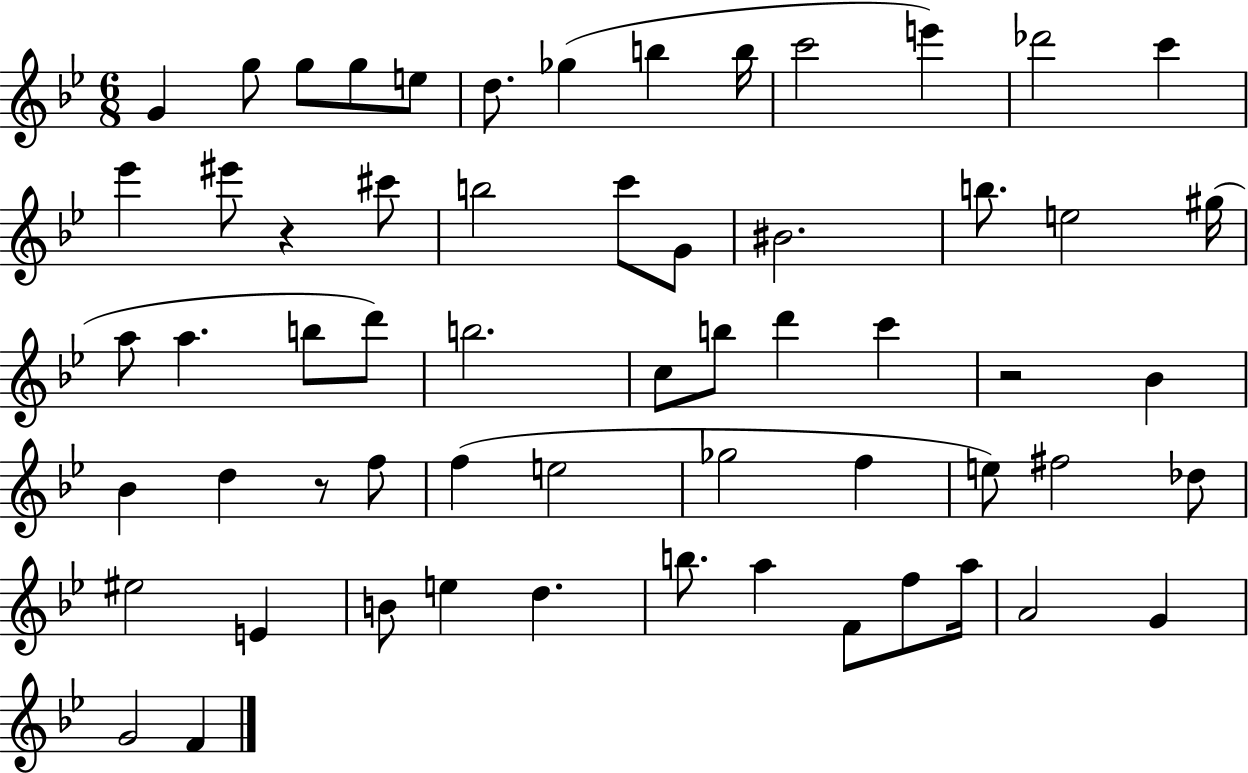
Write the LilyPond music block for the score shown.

{
  \clef treble
  \numericTimeSignature
  \time 6/8
  \key bes \major
  g'4 g''8 g''8 g''8 e''8 | d''8. ges''4( b''4 b''16 | c'''2 e'''4) | des'''2 c'''4 | \break ees'''4 eis'''8 r4 cis'''8 | b''2 c'''8 g'8 | bis'2. | b''8. e''2 gis''16( | \break a''8 a''4. b''8 d'''8) | b''2. | c''8 b''8 d'''4 c'''4 | r2 bes'4 | \break bes'4 d''4 r8 f''8 | f''4( e''2 | ges''2 f''4 | e''8) fis''2 des''8 | \break eis''2 e'4 | b'8 e''4 d''4. | b''8. a''4 f'8 f''8 a''16 | a'2 g'4 | \break g'2 f'4 | \bar "|."
}